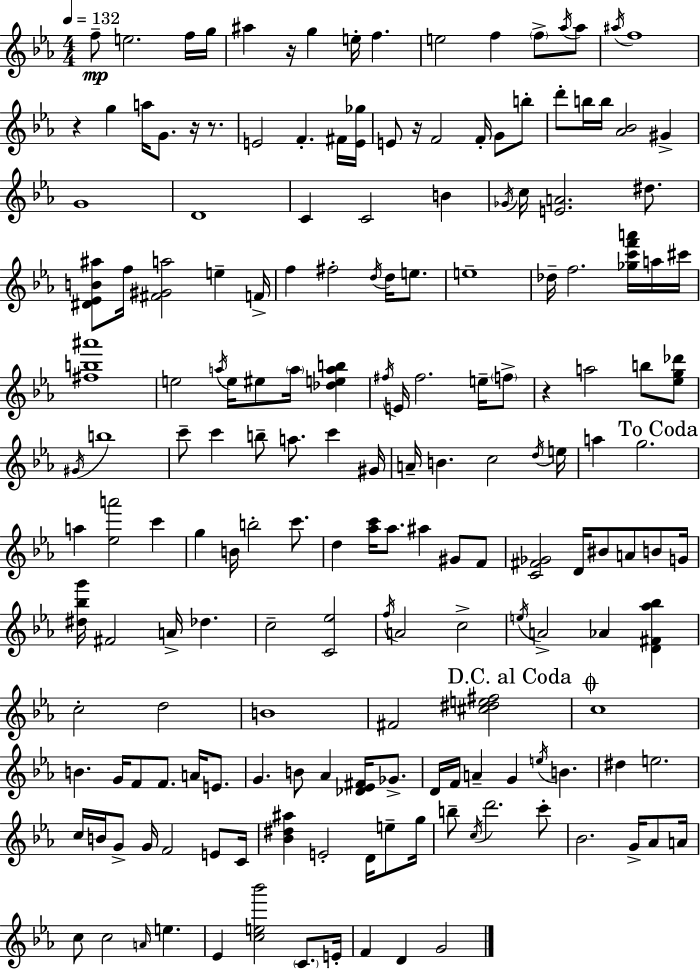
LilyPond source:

{
  \clef treble
  \numericTimeSignature
  \time 4/4
  \key c \minor
  \tempo 4 = 132
  f''8--\mp e''2. f''16 g''16 | ais''4 r16 g''4 e''16-. f''4. | e''2 f''4 \parenthesize f''8-> \acciaccatura { aes''16 } aes''8 | \acciaccatura { ais''16 } f''1 | \break r4 g''4 a''16 g'8. r16 r8. | e'2 f'4.-. fis'16 <e' ges''>16 | e'8 r16 f'2 f'16-. g'8 b''8-. | d'''8-. b''16 b''16 <aes' bes'>2 gis'4-> | \break g'1 | d'1 | c'4 c'2 b'4 | \acciaccatura { ges'16 } c''16 <e' a'>2. dis''8. | \break <dis' ees' b' ais''>8 f''16 <fis' gis' a''>2 e''4-- f'16-> | f''4 fis''2-. \acciaccatura { d''16 } d''16 e''8. | e''1-- | des''16-- f''2. <ges'' c''' f''' a'''>16 a''16 cis'''16 | \break <fis'' b'' ais'''>1 | e''2 \acciaccatura { a''16 } e''16 eis''8 \parenthesize a''16 <des'' e'' a'' b''>4 | \acciaccatura { fis''16 } e'16 fis''2. e''16-- \parenthesize f''8-> | r4 a''2 b''8 <ees'' g'' des'''>8 | \break \acciaccatura { gis'16 } b''1 | c'''8-- c'''4 b''8-- a''8. c'''4 gis'16 | a'16-- b'4. c''2 \acciaccatura { d''16 } e''16 | a''4 g''2. | \break \once \override Score.RehearsalMark.break-visibility = #begin-of-line-invisible \once \override Score.RehearsalMark.self-alignment-X = #RIGHT \mark "To Coda" a''4 <ees'' a'''>2 c'''4 | g''4 b'16 b''2-. c'''8. | d''4 <aes'' c'''>16 aes''8. ais''4 gis'8 f'8 | <c' fis' ges'>2 d'16 bis'8 a'8 b'8 g'16 | \break <dis'' bes'' g'''>16 fis'2 a'16-> des''4. | c''2-- <c' ees''>2 | \acciaccatura { f''16 } a'2 c''2-> | \acciaccatura { e''16 } a'2-> aes'4 <d' fis' aes'' bes''>4 | \break c''2-. d''2 | b'1 | fis'2 <cis'' dis'' e'' fis''>2 | \once \override Score.RehearsalMark.break-visibility = #begin-of-line-invisible \once \override Score.RehearsalMark.self-alignment-X = #RIGHT \mark "D.C. al Coda" <>^\markup { \musicglyph "scripts.coda" } c''1 | \break b'4. g'16 f'8 f'8. a'16 e'8. | g'4. b'8 aes'4 <des' ees' fis'>16 ges'8.-> | d'16 f'16 a'4-- g'4 \acciaccatura { e''16 } b'4. | dis''4 e''2. | \break c''16 b'16 g'8-> g'16 f'2 e'8 c'16 | <bes' dis'' ais''>4 e'2-. d'16 e''8-- g''16 | b''8-- \acciaccatura { c''16 } d'''2. c'''8-. | bes'2. g'16-> aes'8 a'16 | \break c''8 c''2 \grace { a'16 } e''4. | ees'4 <c'' e'' bes'''>2 \parenthesize c'8. e'16-. | f'4 d'4 g'2 | \bar "|."
}